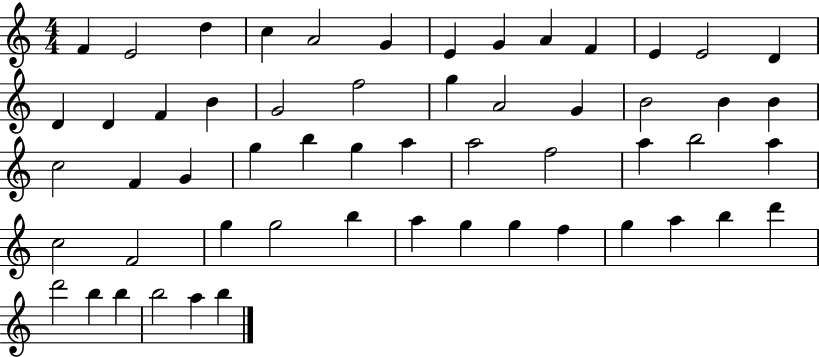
X:1
T:
M:4/4
L:1/8
K:C
F2 E4 d2 | c2 A4 G2 | E2 G2 A2 F2 | E2 E4 D2 |
D2 D2 F2 B2 | G4 f4 | g2 A4 G2 | B4 B2 B2 |
c4 F2 G2 | g2 b2 g2 a2 | a4 f4 | a2 b4 a2 |
c4 F4 | g2 g4 b2 | a2 g2 g2 f2 | g2 a2 b2 d'2 |
d'4 b2 b2 | b4 a2 b2 |]